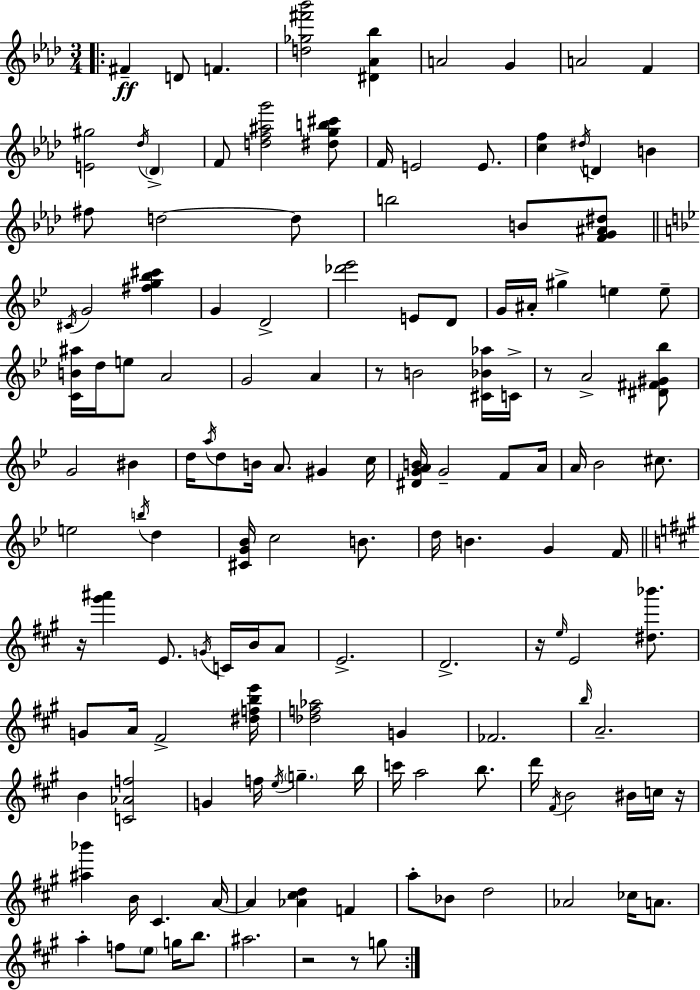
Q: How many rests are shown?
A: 7